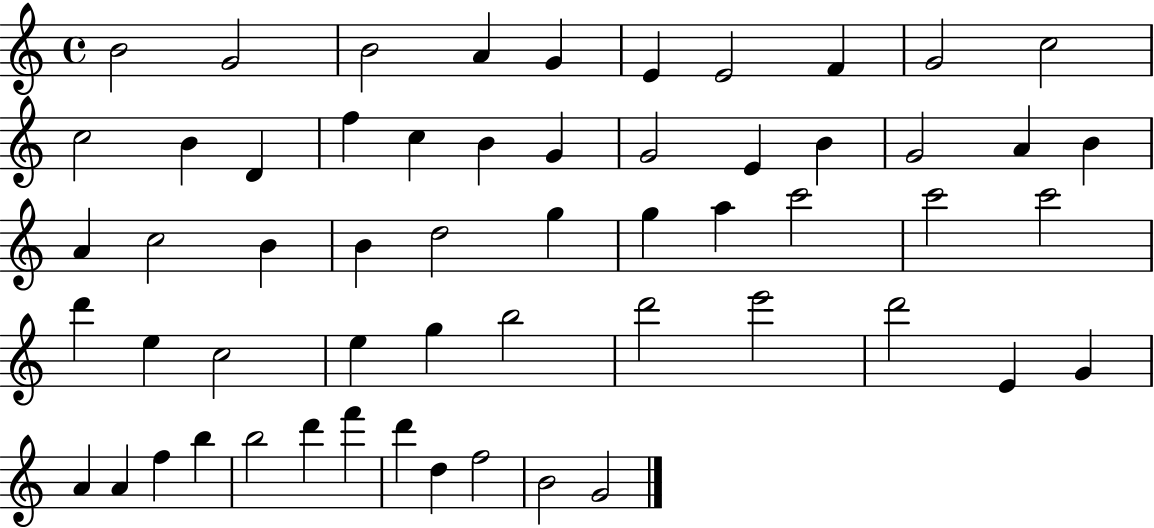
{
  \clef treble
  \time 4/4
  \defaultTimeSignature
  \key c \major
  b'2 g'2 | b'2 a'4 g'4 | e'4 e'2 f'4 | g'2 c''2 | \break c''2 b'4 d'4 | f''4 c''4 b'4 g'4 | g'2 e'4 b'4 | g'2 a'4 b'4 | \break a'4 c''2 b'4 | b'4 d''2 g''4 | g''4 a''4 c'''2 | c'''2 c'''2 | \break d'''4 e''4 c''2 | e''4 g''4 b''2 | d'''2 e'''2 | d'''2 e'4 g'4 | \break a'4 a'4 f''4 b''4 | b''2 d'''4 f'''4 | d'''4 d''4 f''2 | b'2 g'2 | \break \bar "|."
}